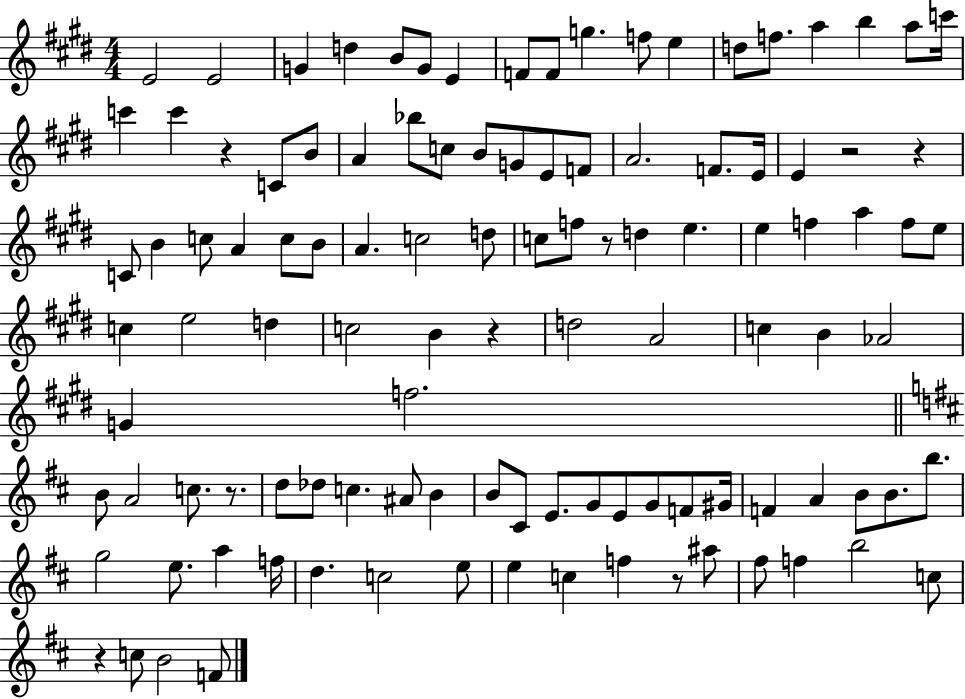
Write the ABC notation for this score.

X:1
T:
M:4/4
L:1/8
K:E
E4 E4 | =G2 =d2 B =G E2 | =F =F =g3 =f e2 | =d =f3/2 a2 b2 a =c'/2 |
=c'2 =c'2 z2 =C B | A2 _b =c =B =G E =F | A6 =F3/2 E/2 | E2 z4 z2 |
=C B2 =c A2 =c B | A3 =c4 =d | =c =f z =d2 e3 | e2 =f2 a2 =f e |
=c2 e4 =d2 | =c4 B2 z2 | =d4 A4 | =c2 B2 _A4 |
=G2 =f6 ||
K:D
B A4 =c3/2 z3/2 | d _d =c3 ^A B2 | B C E3/2 G E G =F ^G/2 | =F2 A2 B B3/2 b3/2 |
g4 e3/2 a2 =f/2 | d3 =c4 e | e2 =c2 =f2 z ^a | f =f2 b4 =c |
z2 =c B4 =F |]